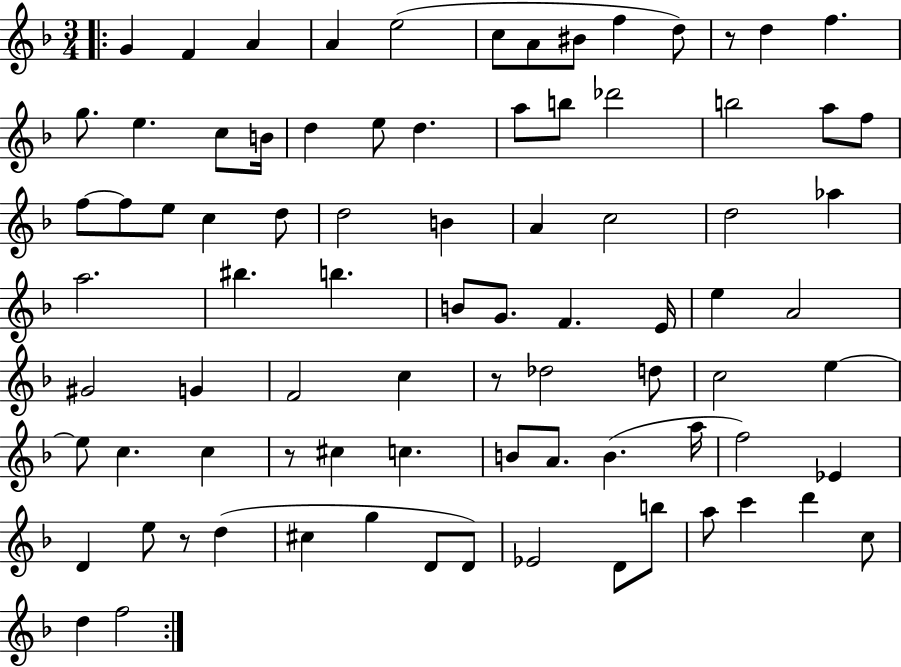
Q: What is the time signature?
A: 3/4